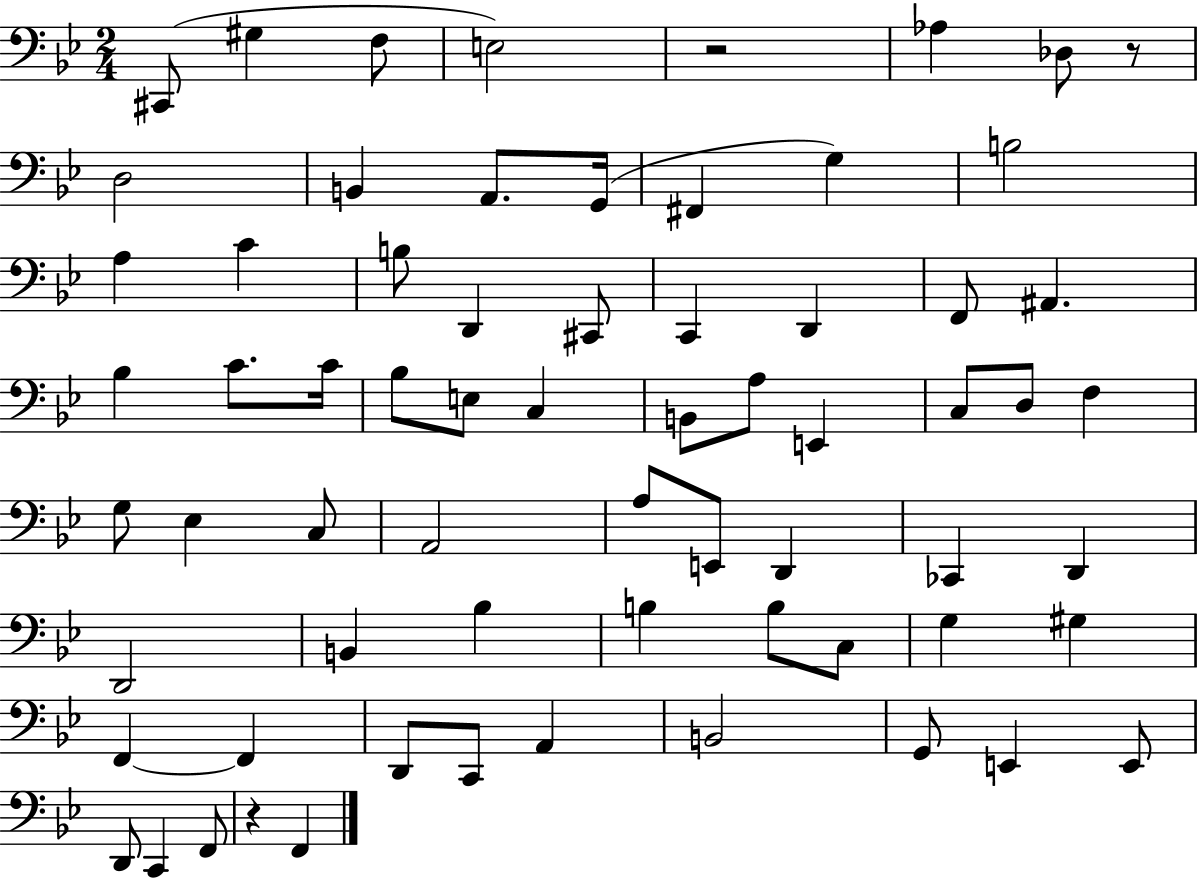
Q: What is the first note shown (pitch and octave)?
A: C#2